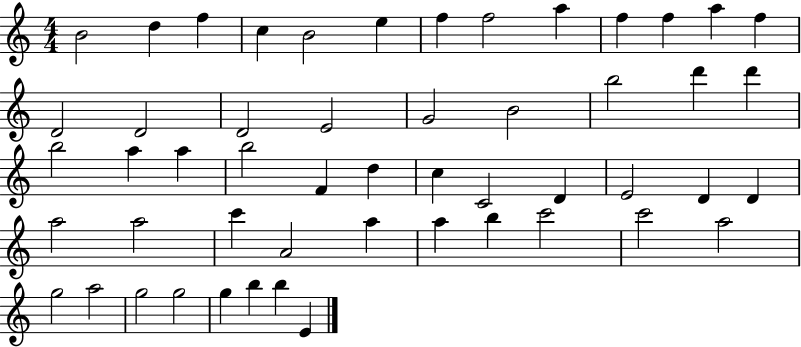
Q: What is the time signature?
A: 4/4